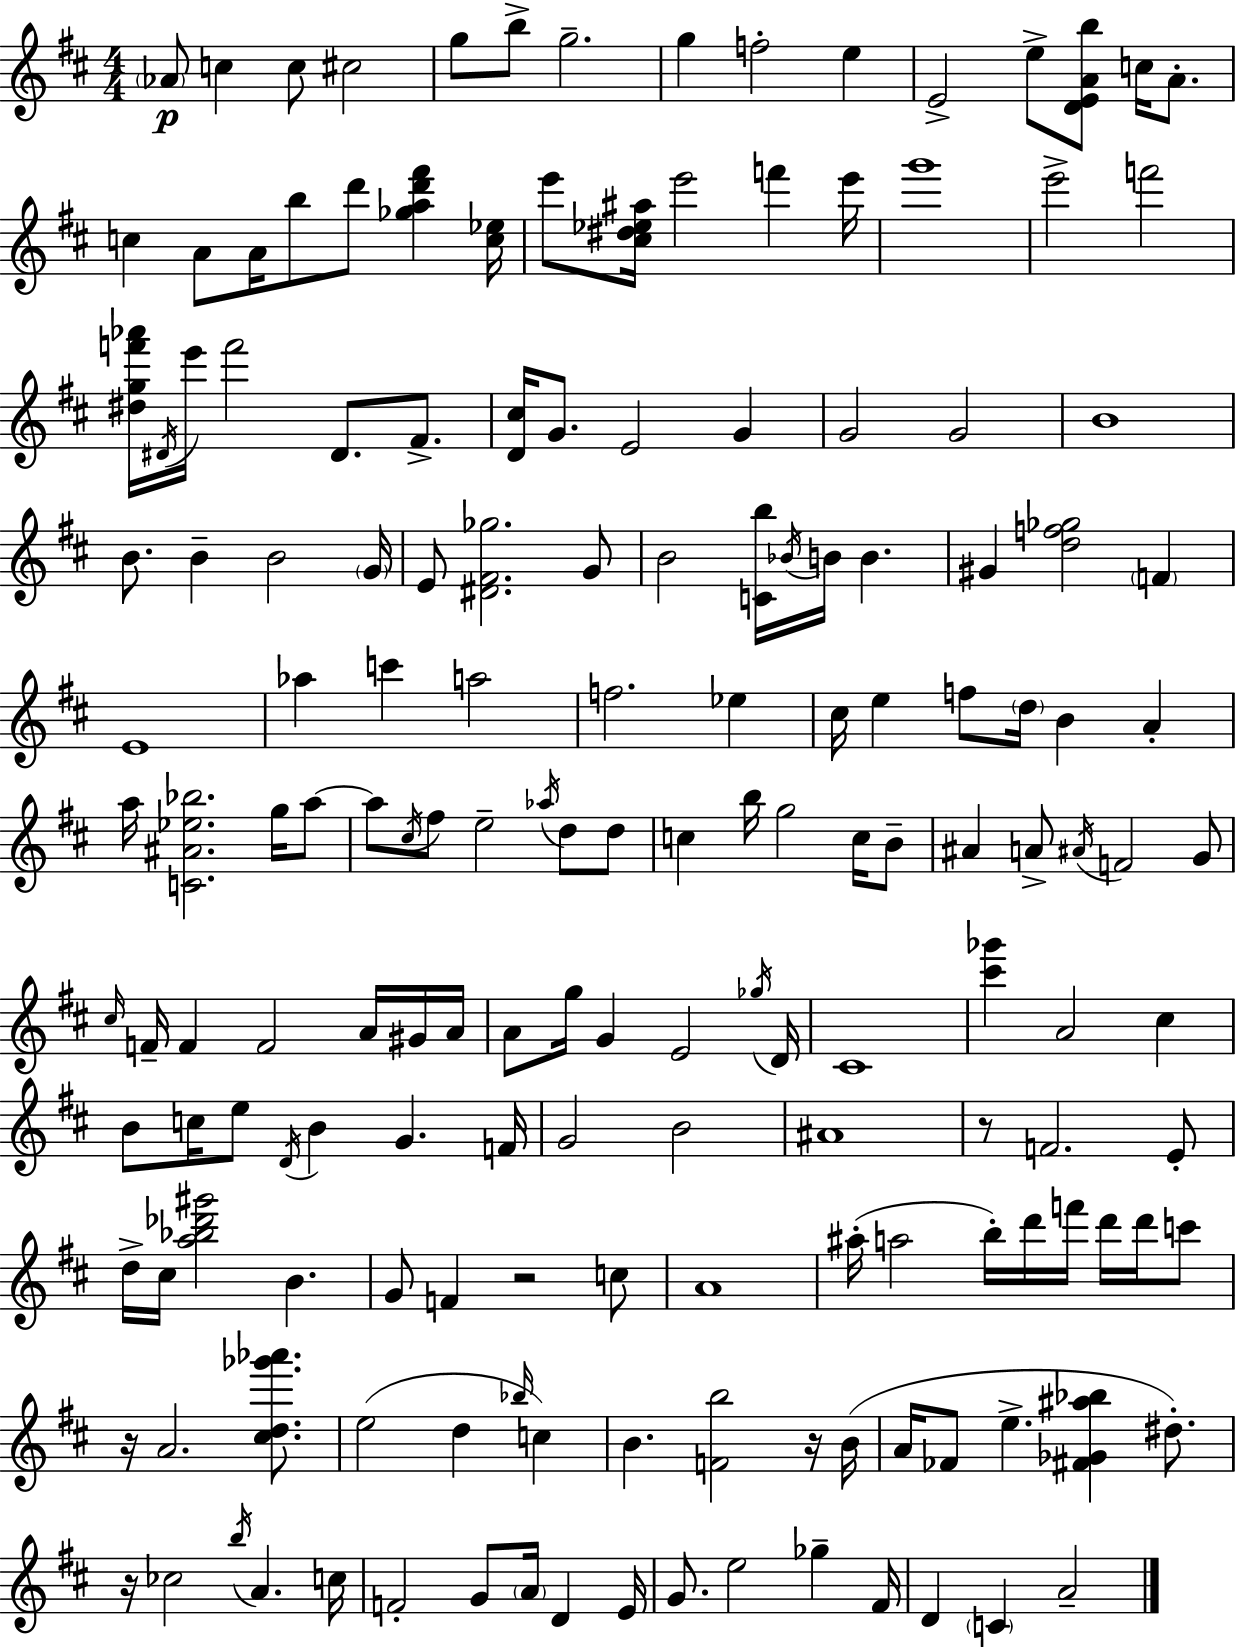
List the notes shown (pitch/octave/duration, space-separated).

Ab4/e C5/q C5/e C#5/h G5/e B5/e G5/h. G5/q F5/h E5/q E4/h E5/e [D4,E4,A4,B5]/e C5/s A4/e. C5/q A4/e A4/s B5/e D6/e [Gb5,A5,D6,F#6]/q [C5,Eb5]/s E6/e [C#5,D#5,Eb5,A#5]/s E6/h F6/q E6/s G6/w E6/h F6/h [D#5,G5,F6,Ab6]/s {D#4/s} E6/s F6/h D#4/e. F#4/e. [D4,C#5]/s G4/e. E4/h G4/q G4/h G4/h B4/w B4/e. B4/q B4/h G4/s E4/e [D#4,F#4,Gb5]/h. G4/e B4/h [C4,B5]/s {Bb4/s} B4/s B4/q. G#4/q [D5,F5,Gb5]/h F4/q E4/w Ab5/q C6/q A5/h F5/h. Eb5/q C#5/s E5/q F5/e D5/s B4/q A4/q A5/s [C4,A#4,Eb5,Bb5]/h. G5/s A5/e A5/e {C#5/s} F#5/e E5/h {Ab5/s} D5/e D5/e C5/q B5/s G5/h C5/s B4/e A#4/q A4/e {A#4/s} F4/h G4/e {C#5/s} F4/s F4/q F4/h A4/s G#4/s A4/s A4/e G5/s G4/q E4/h {Gb5/s} D4/s C#4/w [C#6,Gb6]/q A4/h C#5/q B4/e C5/s E5/e {D4/s} B4/q G4/q. F4/s G4/h B4/h A#4/w R/e F4/h. E4/e D5/s C#5/s [A5,Bb5,Db6,G#6]/h B4/q. G4/e F4/q R/h C5/e A4/w A#5/s A5/h B5/s D6/s F6/s D6/s D6/s C6/e R/s A4/h. [C#5,D5,Gb6,Ab6]/e. E5/h D5/q {Bb5/s} C5/q B4/q. [F4,B5]/h R/s B4/s A4/s Fb4/e E5/q. [F#4,Gb4,A#5,Bb5]/q D#5/e. R/s Cb5/h {B5/s} A4/q. C5/s F4/h G4/e A4/s D4/q E4/s G4/e. E5/h Gb5/q F#4/s D4/q C4/q A4/h